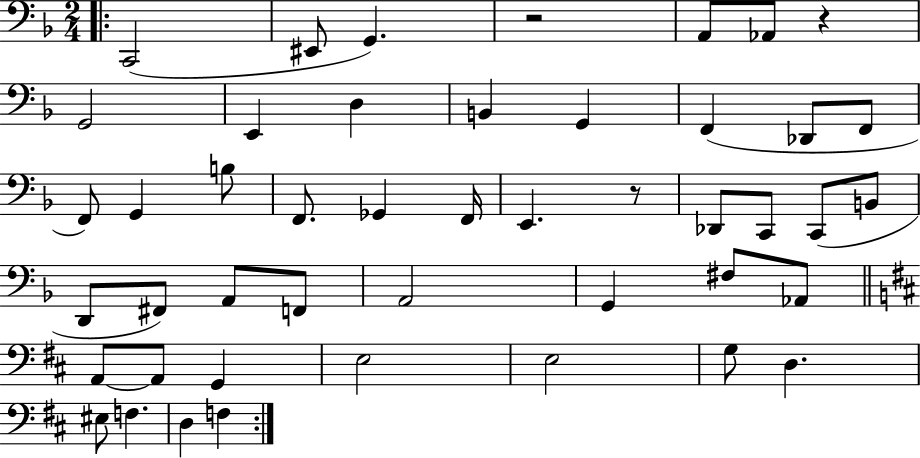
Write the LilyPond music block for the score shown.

{
  \clef bass
  \numericTimeSignature
  \time 2/4
  \key f \major
  \repeat volta 2 { \bar ".|:" c,2( | eis,8 g,4.) | r2 | a,8 aes,8 r4 | \break g,2 | e,4 d4 | b,4 g,4 | f,4( des,8 f,8 | \break f,8) g,4 b8 | f,8. ges,4 f,16 | e,4. r8 | des,8 c,8 c,8( b,8 | \break d,8 fis,8) a,8 f,8 | a,2 | g,4 fis8 aes,8 | \bar "||" \break \key b \minor a,8~ a,8 g,4 | e2 | e2 | g8 d4. | \break eis8 f4. | d4 f4 | }
}